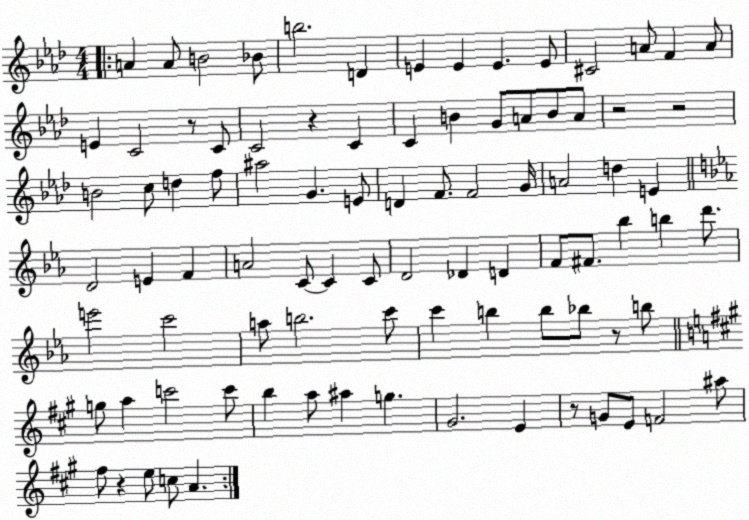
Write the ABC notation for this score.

X:1
T:
M:4/4
L:1/8
K:Ab
|: =A2 =A =B4 _B | =b6 =D2 | =E2 =E2 =E3 =E | ^C4 =A F2 =A |
=E2 C4 z C | C4 z2 C2 | C2 =B2 G =A =B =A | z4 z4 |
=B4 c =d2 f | ^a4 G3 =E | =D2 F3/2 F4 G/2 | =A4 =d2 =E2 ||
K:Eb
D4 =E2 F2 | =A4 C- C2 C | D4 _D2 =D2 | F ^F3/2 b2 =b2 d'3/2 |
=e'4 c'4 | =a =b6 c' | c'2 =b2 =b _b z =b ||
K:A
=g a2 =c'4 =c' | b2 a ^a2 =g3 | G6 E2 | z =G E =F4 ^a |
f z2 e =c A3 :|